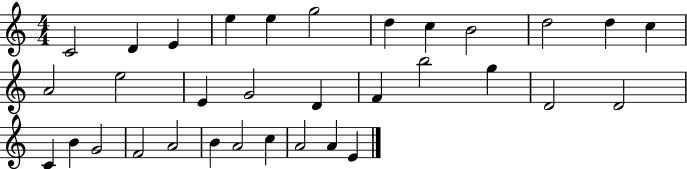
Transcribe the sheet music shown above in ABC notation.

X:1
T:
M:4/4
L:1/8
K:C
C4 D2 E2 | e2 e2 g4 | d2 c2 B4 | d4 d2 c2 |
A4 e4 | E2 G4 D2 | F2 b4 g2 | D4 D4 |
C2 B2 G4 | F4 A4 | B2 A4 c2 | A4 A2 E2 |]